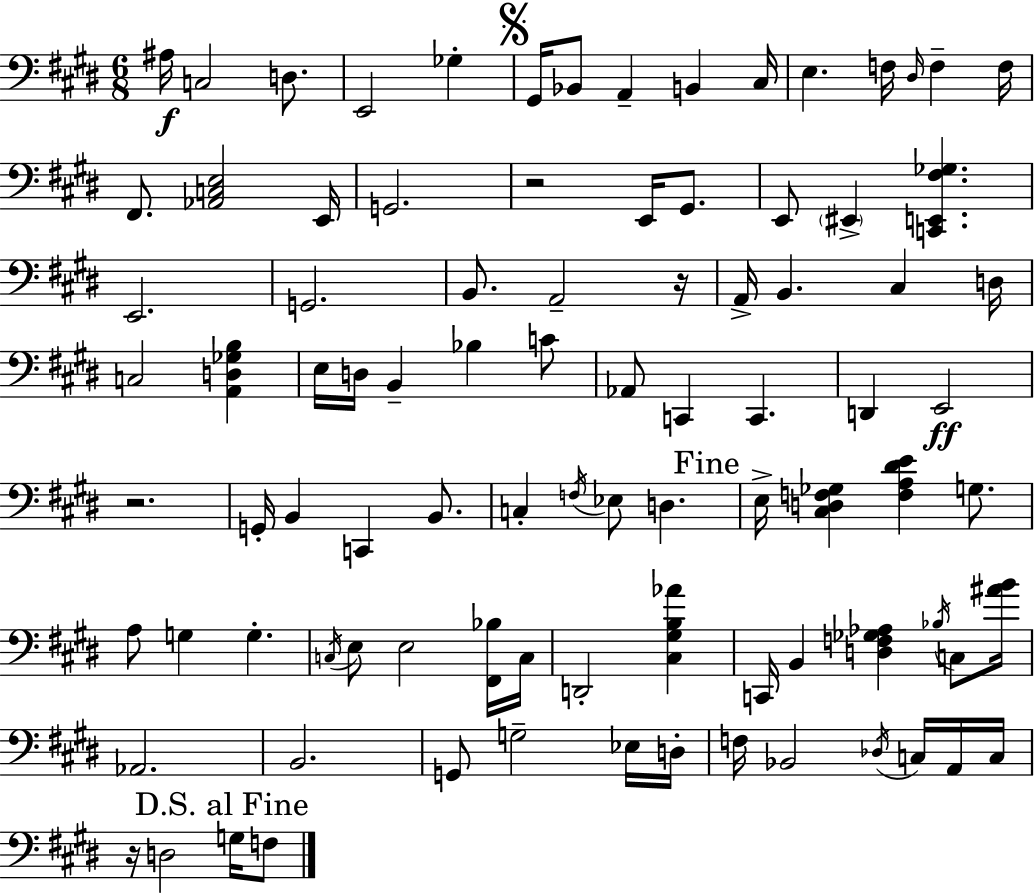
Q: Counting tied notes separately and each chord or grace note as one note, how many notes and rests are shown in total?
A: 91